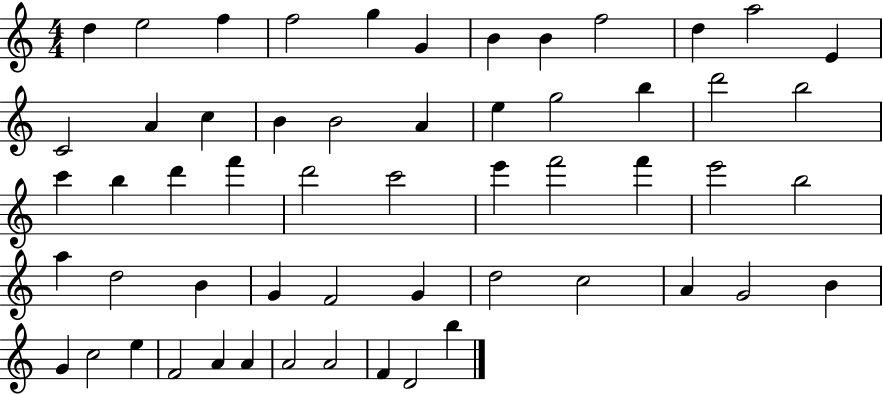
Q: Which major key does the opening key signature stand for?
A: C major